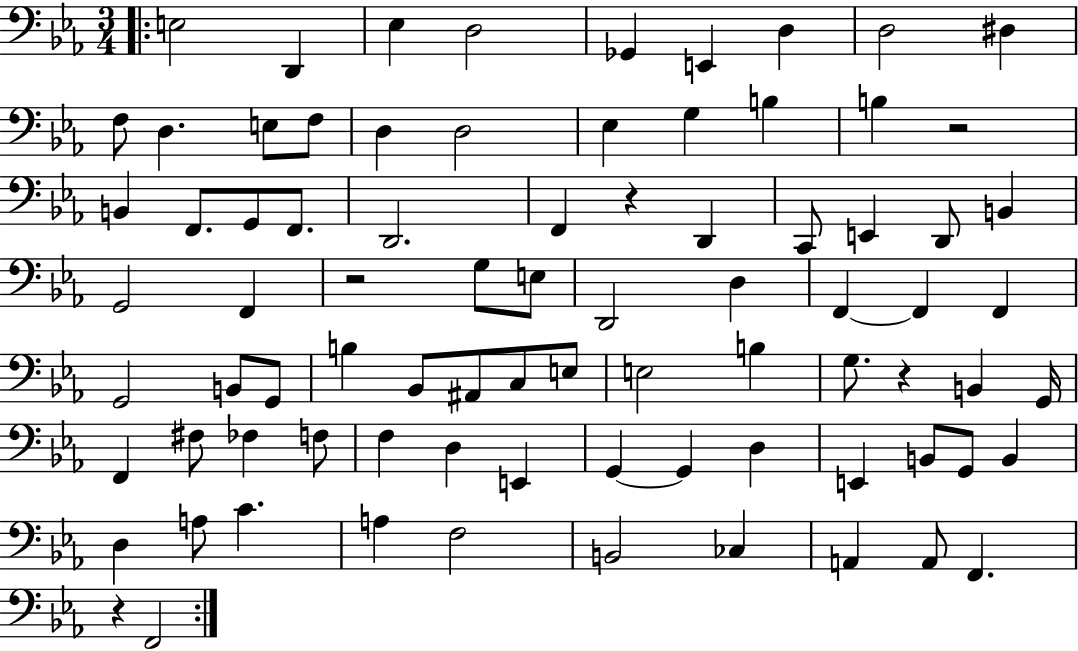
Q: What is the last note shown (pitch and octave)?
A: F2